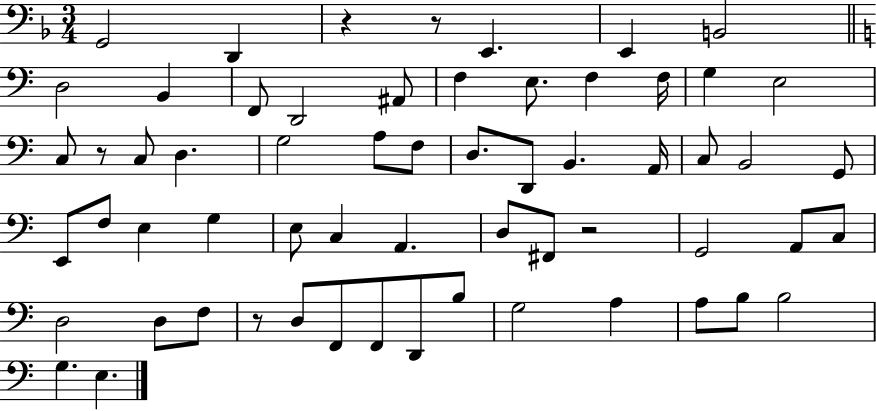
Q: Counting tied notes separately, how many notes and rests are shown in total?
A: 61